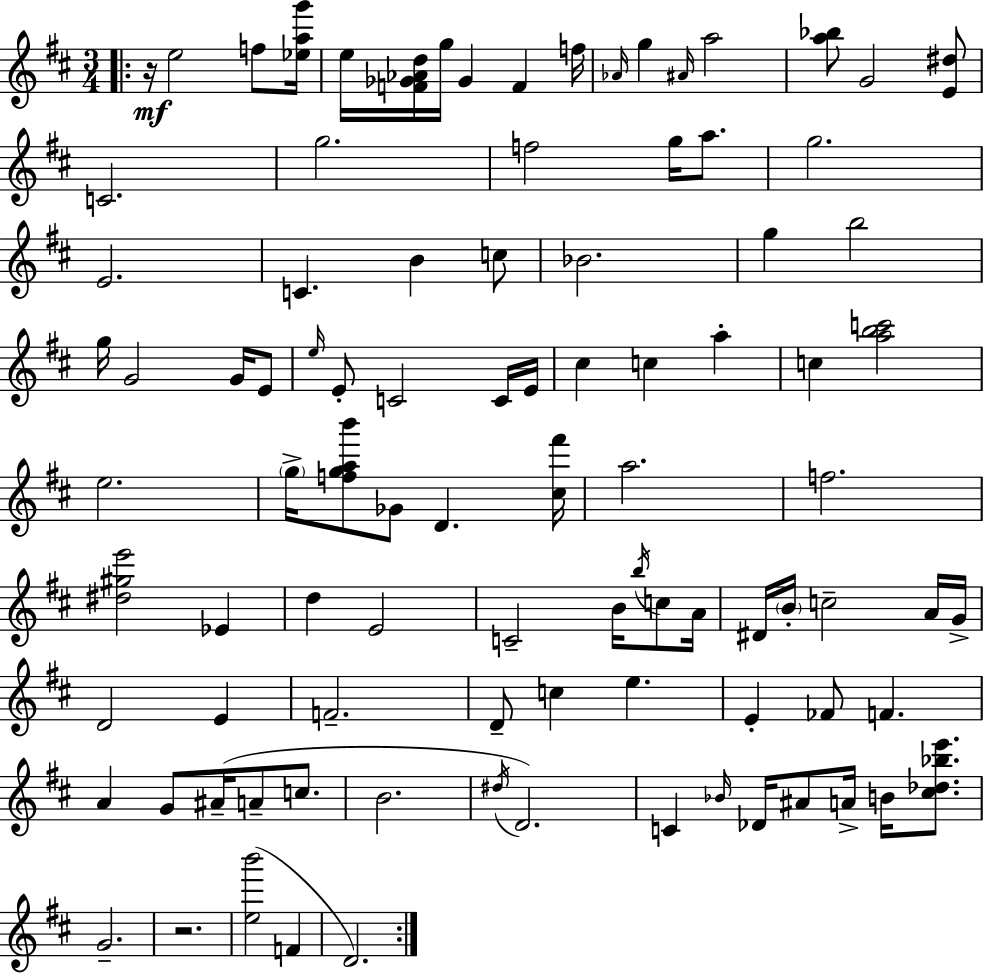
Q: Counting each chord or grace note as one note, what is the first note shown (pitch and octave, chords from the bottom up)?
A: E5